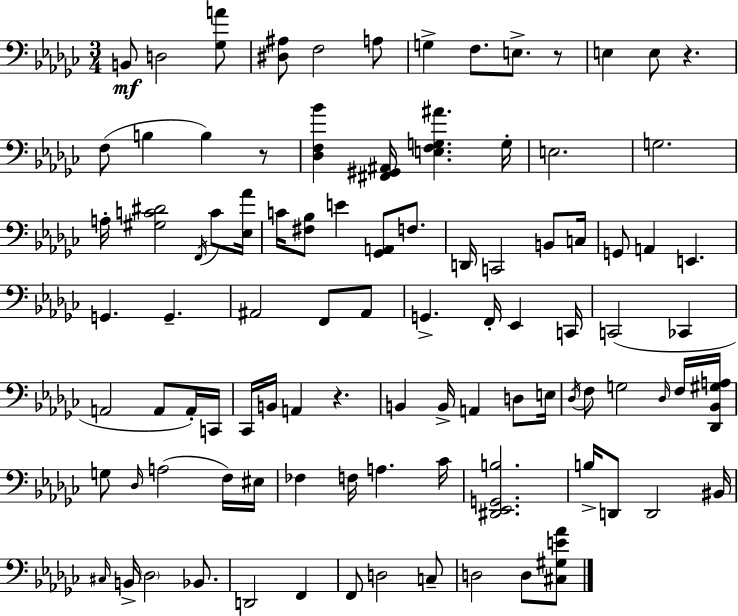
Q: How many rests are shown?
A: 4